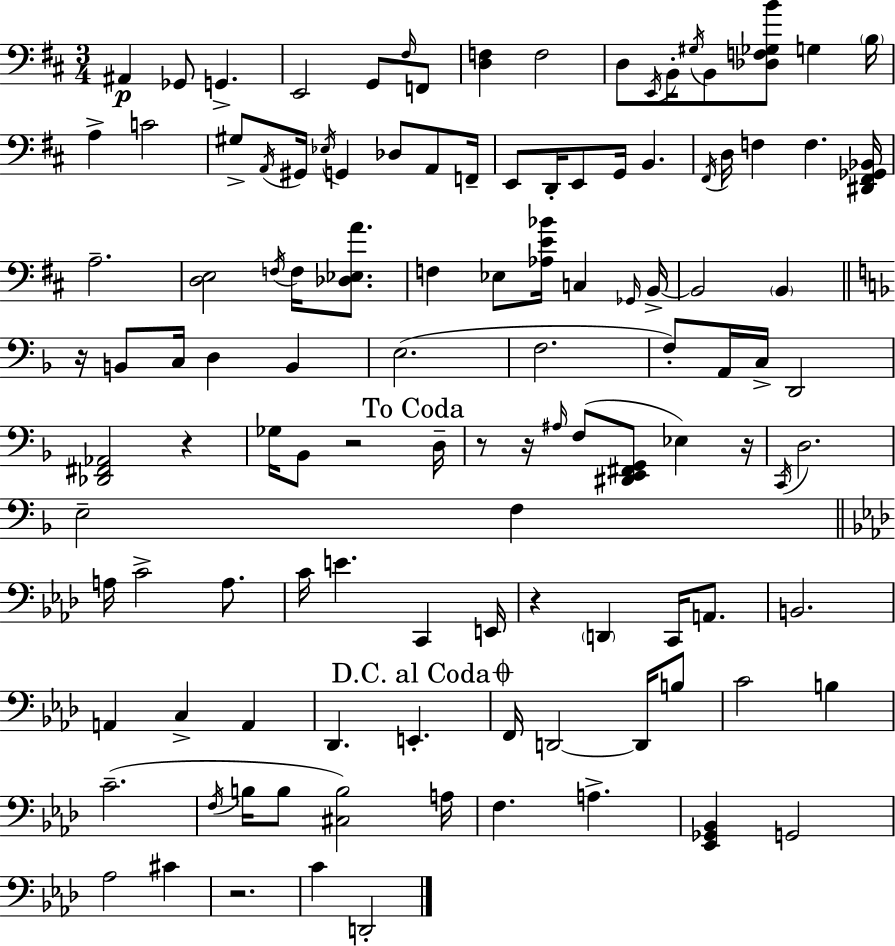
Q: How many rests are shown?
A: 8